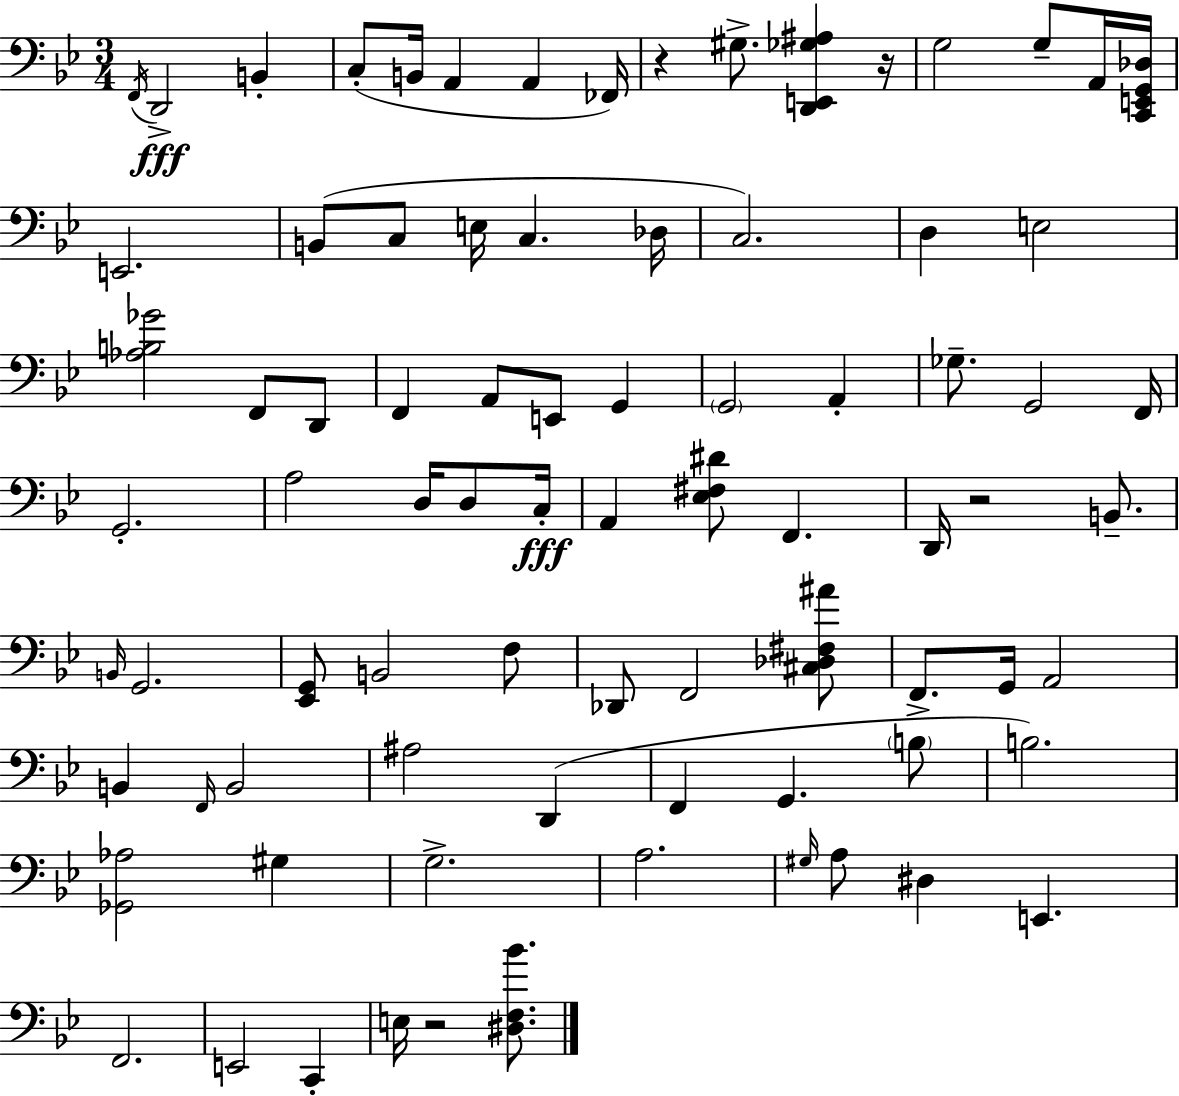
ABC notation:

X:1
T:
M:3/4
L:1/8
K:Gm clef=bass
{/F,,/2} !fff!!accent!D,,4 .=B,,2 | (.C, =B,,/2 A,,2 A,,2 _F,,/2) | z2 !accent!^G,3/2 [D,,=E,,_G,^A,]2 z/2 | G,4 !tenuto!G, A,,/2 [C,,=E,,G,,_D,]/2 |
=E,,6 | (=B,, C, =E,/2 C,3 _D,/2 | C,6) | D,2 =E,4 |
[_A,=B,_G]4 F,, D,, | F,,2 A,, =E,, G,,2 | G,,4 .A,,2 | !tenuto!_G,3/2 =G,,4 F,,/2 |
.G,,6 | A,4 D,/2 D, !fff!.C,/2 | A,,2 [E,^F,^D] =F,,3 | D,,/2 z4 !tenuto!=B,,3/2 |
{=B,,/2} G,,6 | [E,,G,,] =B,,4 F, | _D,, F,,4 [^C,_D,^F,^A] | !accent!F,,3/2 G,,/2 A,,4 |
=B,,2 {F,,/2} =B,,4 | ^A,4 (D,,2 | F,,2 G,,3 =B, | =B,6) |
[_G,,_A,]4 ^G,2 | !accent!G,6 | A,6 | {^G,/2} A, ^D,2 =E,,3 |
F,,6 | =E,,4 .C,,2 | =E,/2 z4 [^D,F,B]3/2 |]